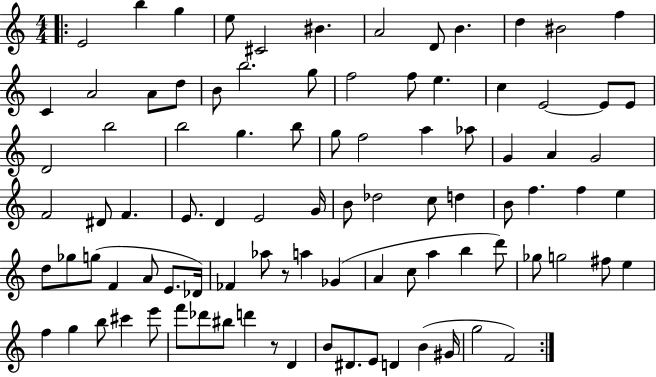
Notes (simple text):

E4/h B5/q G5/q E5/e C#4/h B#4/q. A4/h D4/e B4/q. D5/q B#4/h F5/q C4/q A4/h A4/e D5/e B4/e B5/h. G5/e F5/h F5/e E5/q. C5/q E4/h E4/e E4/e D4/h B5/h B5/h G5/q. B5/e G5/e F5/h A5/q Ab5/e G4/q A4/q G4/h F4/h D#4/e F4/q. E4/e. D4/q E4/h G4/s B4/e Db5/h C5/e D5/q B4/e F5/q. F5/q E5/q D5/e Gb5/e G5/e F4/q A4/e E4/e. Db4/s Fb4/q Ab5/e R/e A5/q Gb4/q A4/q C5/e A5/q B5/q D6/e Gb5/e G5/h F#5/e E5/q F5/q G5/q B5/e C#6/q E6/e F6/e Db6/e B#5/e D6/q R/e D4/q B4/e D#4/e. E4/e D4/q B4/q G#4/s G5/h F4/h